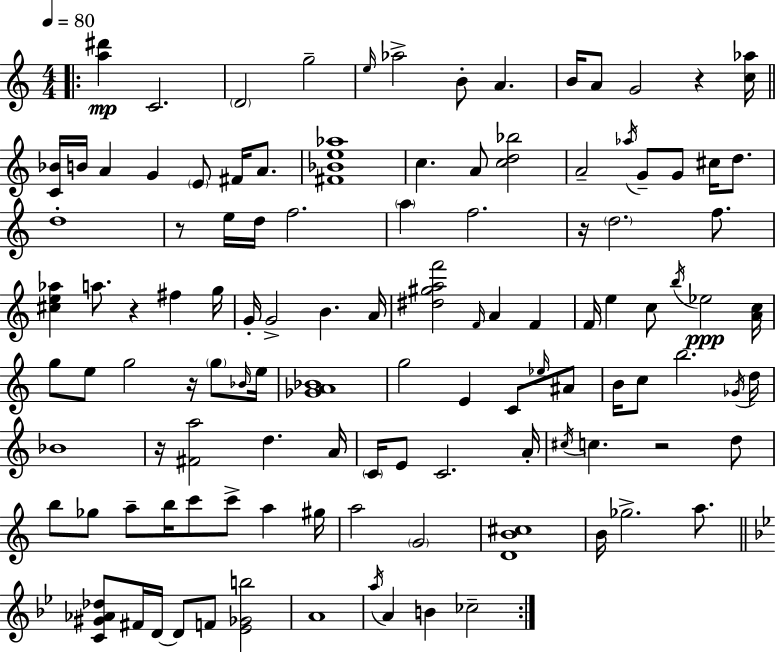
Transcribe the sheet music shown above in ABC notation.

X:1
T:
M:4/4
L:1/8
Q:1/4=80
K:Am
|: !mp![a^d']2 C6 | D4 !tenuto!g4 | {e/2} !accent!_a4 .B =A3 | B/2 A G4 z2 [c_a]/2 ||
K:Am
[C_B]/2 =B/2 A2 G2 E ^F/2 A3/2 | [^F_Be_a]8 | c3 A [cd_b]4 | !tenuto!A4 {/_a/2} !tenuto!G G ^c/2 d3/2 |
.d8 | z e/2 d/2 f6 | a2 f6 | z/2 d6 f3/2 |
[^ce_a]2 =a3/2 z2 ^f2 g/2 | .G/2 !accent!G4 B3 A/2 | [^d^gaf']4 {F/2} A2 F2 | F/2 e2 c {/b/2} !ppp!_e4 [Ac]/2 |
g e g4 z/2 g {_B/2} e/2 | [_GA_B]8 | g4 E2 C {_e/2} ^A | B/2 c b6 {/_G/2} d/2 |
_B8 | z/2 [^Fa]4 d3 A/2 | C/2 E C6 .A/2 | {/^c/2} =c3 z4 d |
b _g !tenuto!a b/2 c' !accent!c' a2 ^g/2 | a4 G4 | [DB^c]8 | B/2 !accent!_g6 a3/2 ||
K:Bb
[C^G_A_d] ^F/2 =D/2- =D =F [E_G=b]4 | A8 | {/a/2} A2 =B2 !tenuto!_c4 :|